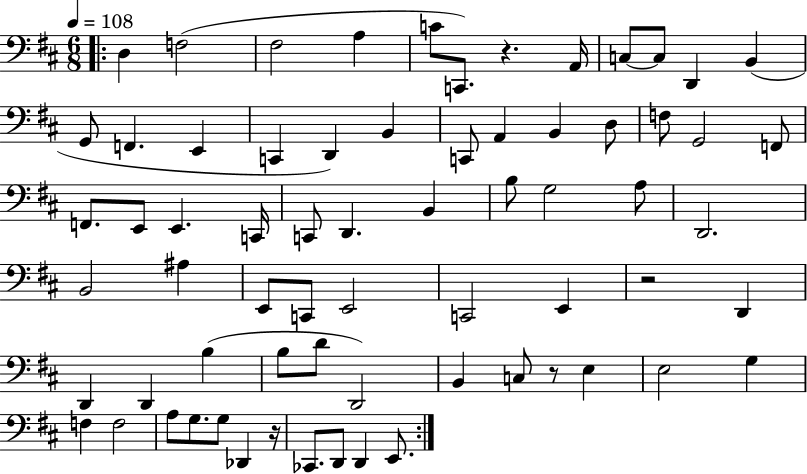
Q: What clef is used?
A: bass